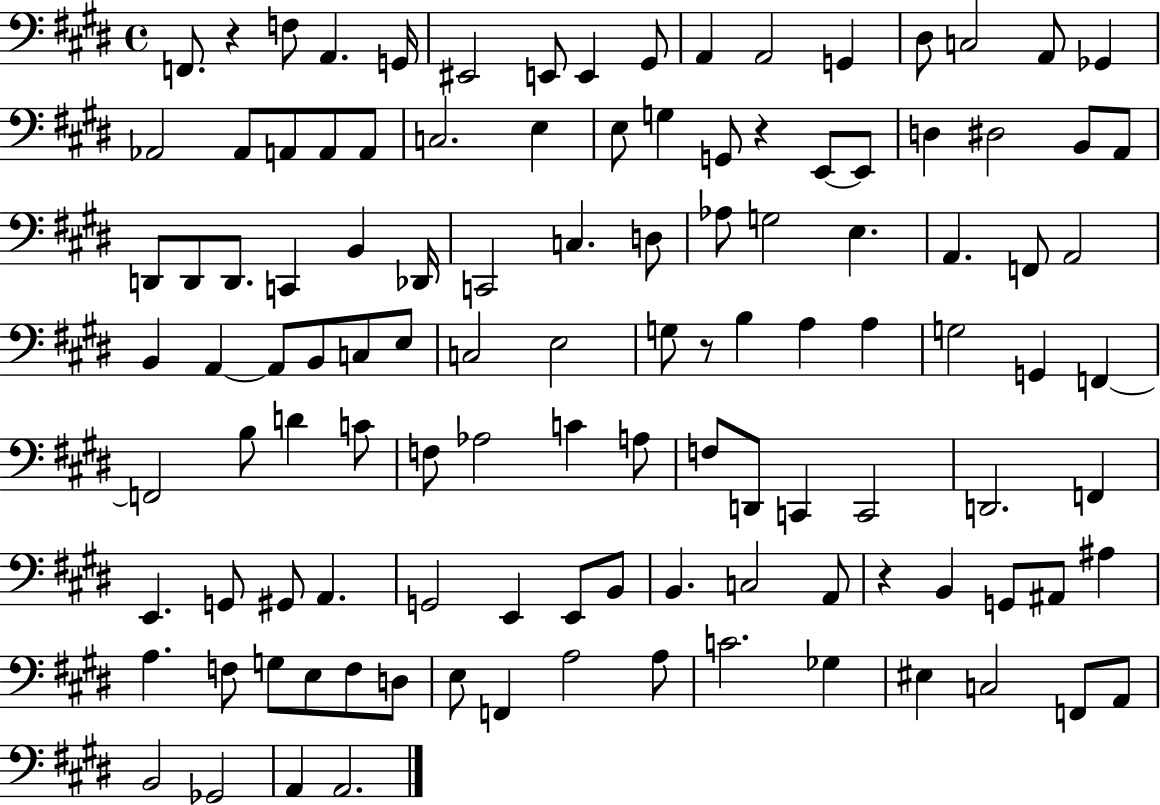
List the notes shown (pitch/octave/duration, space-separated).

F2/e. R/q F3/e A2/q. G2/s E#2/h E2/e E2/q G#2/e A2/q A2/h G2/q D#3/e C3/h A2/e Gb2/q Ab2/h Ab2/e A2/e A2/e A2/e C3/h. E3/q E3/e G3/q G2/e R/q E2/e E2/e D3/q D#3/h B2/e A2/e D2/e D2/e D2/e. C2/q B2/q Db2/s C2/h C3/q. D3/e Ab3/e G3/h E3/q. A2/q. F2/e A2/h B2/q A2/q A2/e B2/e C3/e E3/e C3/h E3/h G3/e R/e B3/q A3/q A3/q G3/h G2/q F2/q F2/h B3/e D4/q C4/e F3/e Ab3/h C4/q A3/e F3/e D2/e C2/q C2/h D2/h. F2/q E2/q. G2/e G#2/e A2/q. G2/h E2/q E2/e B2/e B2/q. C3/h A2/e R/q B2/q G2/e A#2/e A#3/q A3/q. F3/e G3/e E3/e F3/e D3/e E3/e F2/q A3/h A3/e C4/h. Gb3/q E#3/q C3/h F2/e A2/e B2/h Gb2/h A2/q A2/h.